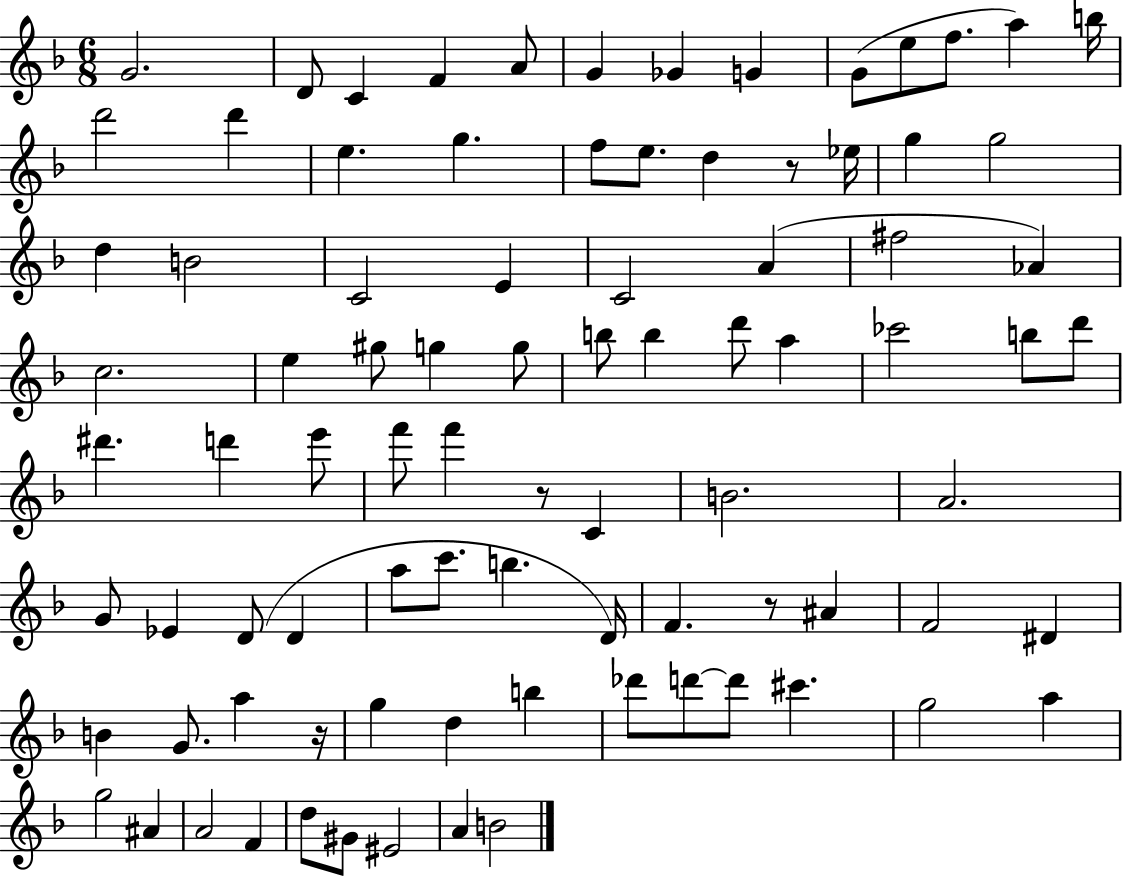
G4/h. D4/e C4/q F4/q A4/e G4/q Gb4/q G4/q G4/e E5/e F5/e. A5/q B5/s D6/h D6/q E5/q. G5/q. F5/e E5/e. D5/q R/e Eb5/s G5/q G5/h D5/q B4/h C4/h E4/q C4/h A4/q F#5/h Ab4/q C5/h. E5/q G#5/e G5/q G5/e B5/e B5/q D6/e A5/q Cb6/h B5/e D6/e D#6/q. D6/q E6/e F6/e F6/q R/e C4/q B4/h. A4/h. G4/e Eb4/q D4/e D4/q A5/e C6/e. B5/q. D4/s F4/q. R/e A#4/q F4/h D#4/q B4/q G4/e. A5/q R/s G5/q D5/q B5/q Db6/e D6/e D6/e C#6/q. G5/h A5/q G5/h A#4/q A4/h F4/q D5/e G#4/e E#4/h A4/q B4/h